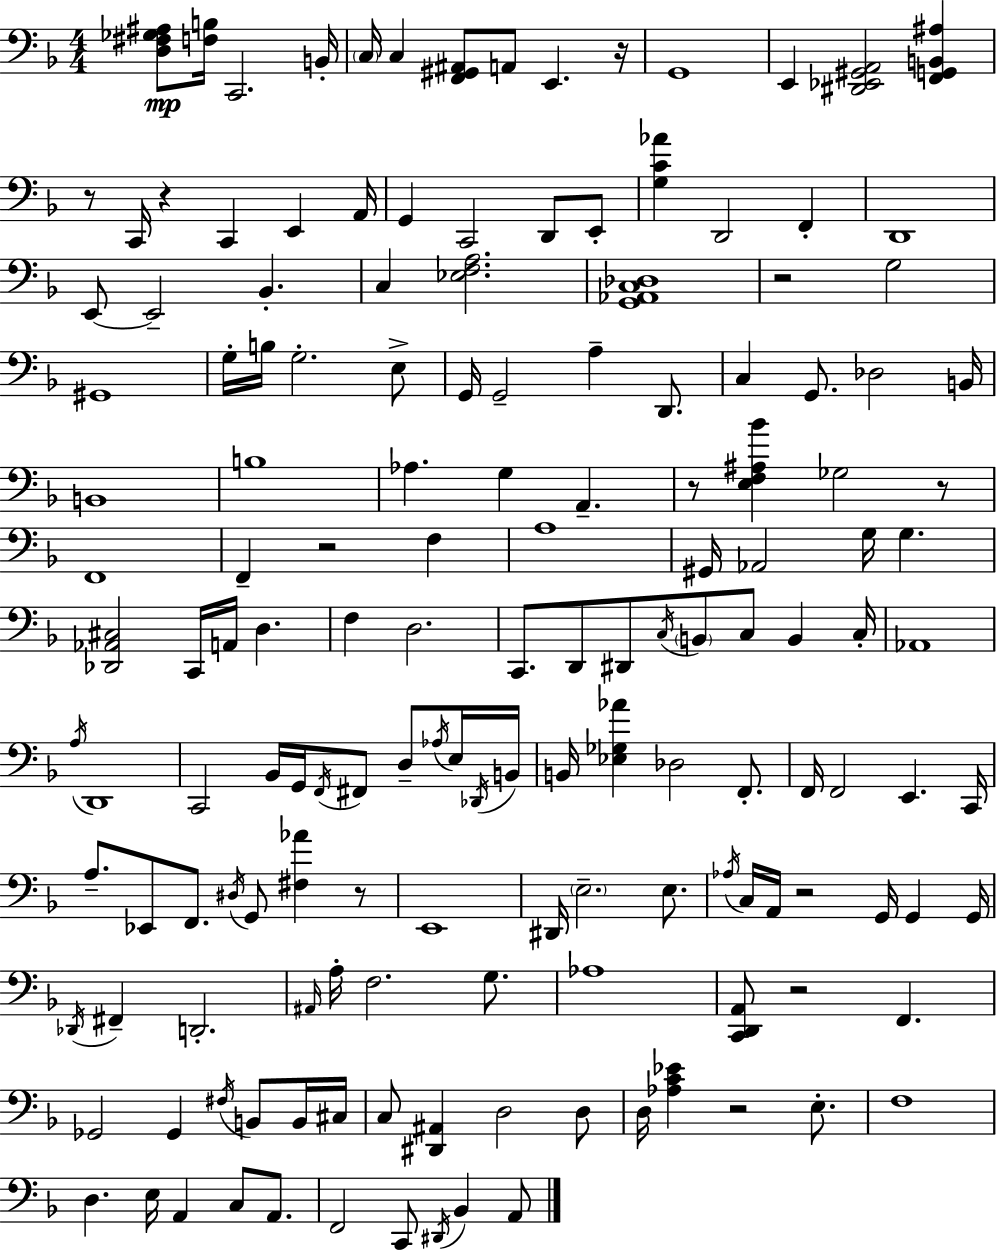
X:1
T:
M:4/4
L:1/8
K:Dm clef=bass
!mp![D,^F,_G,^A,] [=F,=B,]/2 C,,6 .=B,,/2 | C,/2 C,2 [F,,^G,,^A,,] =A,, E,,3 z/2 | G,,8 | E,,2 [^D,,_E,,^G,,A,,]4 [F,,=G,,=B,,^A,]2 |
z C,,/2 z2 C,,2 E,,2 A,,/2 | G,,2 C,,4 D,, .E,, | [G,C_A]2 D,,4 .F,,2 | D,,8 |
E,,- !tenuto!E,,4 .B,,3 | C,2 [_E,F,A,]6 | [G,,_A,,C,_D,]8 | z4 G,4 |
^G,,8 | .G,/2 =B,/2 .G,6 !accent!E, | G,,/2 !tenuto!G,,4 !tenuto!A,2 D,,3/2 | C,2 G,,3/2 _D,4 =B,,/2 |
=B,,8 | =B,8 | _A,3 G,2 !tenuto!=A,,3 | z [E,F,^A,B]2 _G,4 z |
F,,8 | !tenuto!F,,2 z4 F,2 | A,8 | ^G,,/2 _A,,4 =G,/2 =G,3 |
[_D,,_A,,^C,]4 =C,,/2 =A,,/2 =D,3 | F,2 D,6 | C,,3/2 D,, ^D,, {/C,/2} =B,, C, =B,,2 .C,/2 | _A,,8 |
{/A,/2} D,,8 | C,,4 B,,/2 G,,/2 {/F,,/2} ^F,, !tenuto!D, {/_A,/2} E,/2 {/_D,,/2} =B,,/2 | =B,,/2 [_E,_G,_A]2 _D,4 .F,,3/2 | F,,/2 F,,4 E,,3 C,,/2 |
!tenuto!A,3/2 _E,, F,,3/2 {/^D,/2} G,, [^F,_A]2 z | E,,8 | ^D,,/2 !tenuto!E,6 E,3/2 | {/_A,/2} C,/2 =A,,/2 z4 G,,/2 G,,2 G,,/2 |
{/_D,,/2} !tenuto!^F,,2 .=D,,6 | {^A,,/2} .=A,/2 F,6 G,3/2 | _A,8 | [C,,D,,A,,] z4 F,,3 |
_G,,4 _G,,2 {/^F,/2} =B,, =B,,/2 ^C,/2 | C, [^D,,^A,,]2 =D,4 =D, | D,/2 [_A,C_E]2 z4 .=E,3/2 | F,8 |
D,3 E,/2 A,,2 C, A,,3/2 | F,,4 C,, {/^D,,/2} B,,2 A,, |]